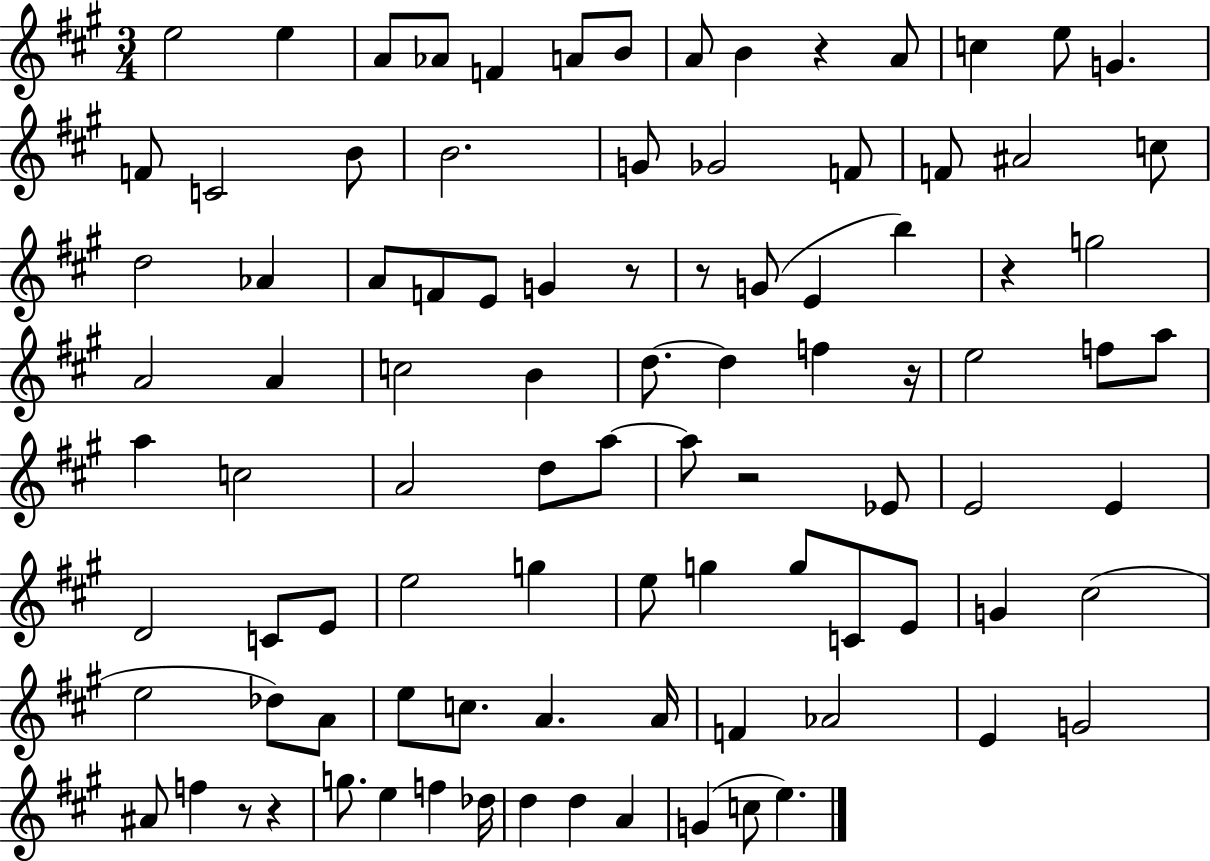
X:1
T:
M:3/4
L:1/8
K:A
e4 e2 | A _A =F2 =A B | A B2 z2 A | =c2 e =G3 |
=F =C4 B | B6 | =G _G4 =F | =F ^A4 =c |
d4 _A2 | A =F E =G2 z | z (=G E2 b2) | z2 =g4 |
A4 A2 | =c4 B2 | d3/2- d2 =f2 z/2 | e4 =f a |
a2 =c4 | A4 d a- | a z4 _E | E4 E2 |
D4 =C E | e4 =g2 | e =g2 =g =C E | =G2 (c4 |
e4 _d) A | e =c3/2 A3 A/2 | =F2 _A4 | E2 =G4 |
^A =f2 z z2 | =g3/2 e2 =f2 _d/2 | d2 d2 A2 | (=G2 =c e3) |]